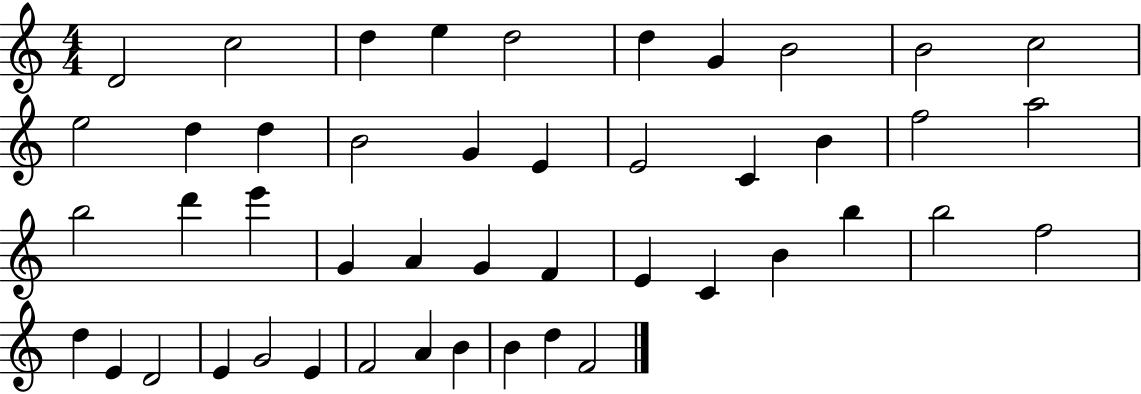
X:1
T:
M:4/4
L:1/8
K:C
D4 c4 | d2 e2 d4 | d2 G2 B4 | B4 c4 |
e4 d2 d2 | B4 G2 E2 | E4 C2 B2 | f4 a4 |
b4 d'2 e'2 | G2 A2 G2 F2 | E2 C2 B2 b2 | b4 f4 |
d2 E2 D4 | E2 G4 E2 | F4 A2 B2 | B2 d2 F4 |]